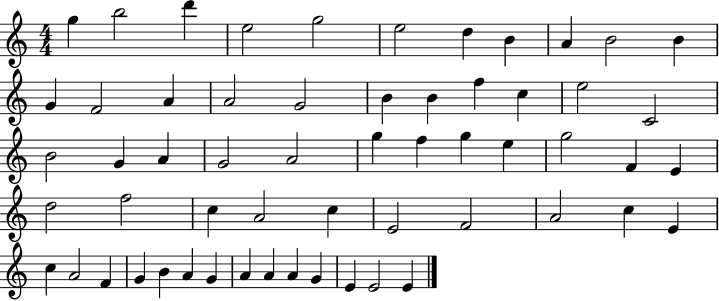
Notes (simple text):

G5/q B5/h D6/q E5/h G5/h E5/h D5/q B4/q A4/q B4/h B4/q G4/q F4/h A4/q A4/h G4/h B4/q B4/q F5/q C5/q E5/h C4/h B4/h G4/q A4/q G4/h A4/h G5/q F5/q G5/q E5/q G5/h F4/q E4/q D5/h F5/h C5/q A4/h C5/q E4/h F4/h A4/h C5/q E4/q C5/q A4/h F4/q G4/q B4/q A4/q G4/q A4/q A4/q A4/q G4/q E4/q E4/h E4/q